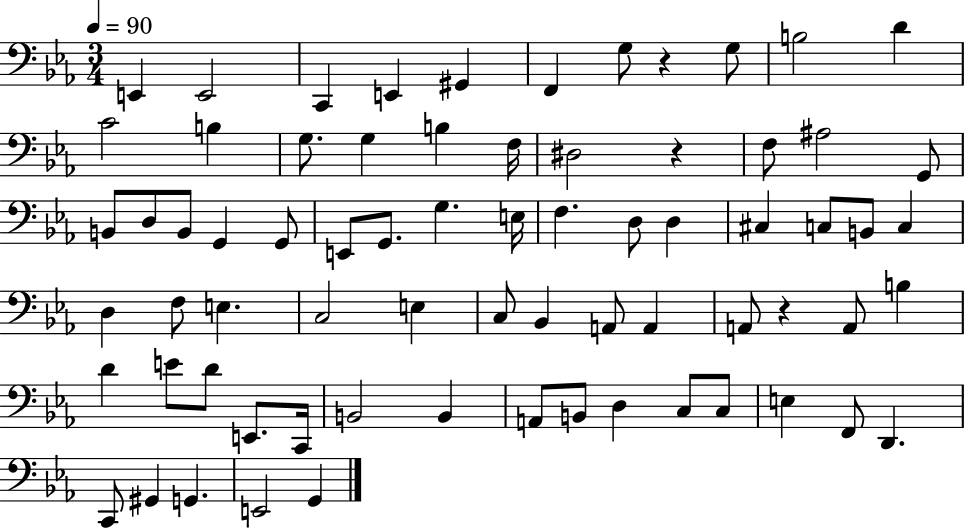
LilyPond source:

{
  \clef bass
  \numericTimeSignature
  \time 3/4
  \key ees \major
  \tempo 4 = 90
  e,4 e,2 | c,4 e,4 gis,4 | f,4 g8 r4 g8 | b2 d'4 | \break c'2 b4 | g8. g4 b4 f16 | dis2 r4 | f8 ais2 g,8 | \break b,8 d8 b,8 g,4 g,8 | e,8 g,8. g4. e16 | f4. d8 d4 | cis4 c8 b,8 c4 | \break d4 f8 e4. | c2 e4 | c8 bes,4 a,8 a,4 | a,8 r4 a,8 b4 | \break d'4 e'8 d'8 e,8. c,16 | b,2 b,4 | a,8 b,8 d4 c8 c8 | e4 f,8 d,4. | \break c,8 gis,4 g,4. | e,2 g,4 | \bar "|."
}